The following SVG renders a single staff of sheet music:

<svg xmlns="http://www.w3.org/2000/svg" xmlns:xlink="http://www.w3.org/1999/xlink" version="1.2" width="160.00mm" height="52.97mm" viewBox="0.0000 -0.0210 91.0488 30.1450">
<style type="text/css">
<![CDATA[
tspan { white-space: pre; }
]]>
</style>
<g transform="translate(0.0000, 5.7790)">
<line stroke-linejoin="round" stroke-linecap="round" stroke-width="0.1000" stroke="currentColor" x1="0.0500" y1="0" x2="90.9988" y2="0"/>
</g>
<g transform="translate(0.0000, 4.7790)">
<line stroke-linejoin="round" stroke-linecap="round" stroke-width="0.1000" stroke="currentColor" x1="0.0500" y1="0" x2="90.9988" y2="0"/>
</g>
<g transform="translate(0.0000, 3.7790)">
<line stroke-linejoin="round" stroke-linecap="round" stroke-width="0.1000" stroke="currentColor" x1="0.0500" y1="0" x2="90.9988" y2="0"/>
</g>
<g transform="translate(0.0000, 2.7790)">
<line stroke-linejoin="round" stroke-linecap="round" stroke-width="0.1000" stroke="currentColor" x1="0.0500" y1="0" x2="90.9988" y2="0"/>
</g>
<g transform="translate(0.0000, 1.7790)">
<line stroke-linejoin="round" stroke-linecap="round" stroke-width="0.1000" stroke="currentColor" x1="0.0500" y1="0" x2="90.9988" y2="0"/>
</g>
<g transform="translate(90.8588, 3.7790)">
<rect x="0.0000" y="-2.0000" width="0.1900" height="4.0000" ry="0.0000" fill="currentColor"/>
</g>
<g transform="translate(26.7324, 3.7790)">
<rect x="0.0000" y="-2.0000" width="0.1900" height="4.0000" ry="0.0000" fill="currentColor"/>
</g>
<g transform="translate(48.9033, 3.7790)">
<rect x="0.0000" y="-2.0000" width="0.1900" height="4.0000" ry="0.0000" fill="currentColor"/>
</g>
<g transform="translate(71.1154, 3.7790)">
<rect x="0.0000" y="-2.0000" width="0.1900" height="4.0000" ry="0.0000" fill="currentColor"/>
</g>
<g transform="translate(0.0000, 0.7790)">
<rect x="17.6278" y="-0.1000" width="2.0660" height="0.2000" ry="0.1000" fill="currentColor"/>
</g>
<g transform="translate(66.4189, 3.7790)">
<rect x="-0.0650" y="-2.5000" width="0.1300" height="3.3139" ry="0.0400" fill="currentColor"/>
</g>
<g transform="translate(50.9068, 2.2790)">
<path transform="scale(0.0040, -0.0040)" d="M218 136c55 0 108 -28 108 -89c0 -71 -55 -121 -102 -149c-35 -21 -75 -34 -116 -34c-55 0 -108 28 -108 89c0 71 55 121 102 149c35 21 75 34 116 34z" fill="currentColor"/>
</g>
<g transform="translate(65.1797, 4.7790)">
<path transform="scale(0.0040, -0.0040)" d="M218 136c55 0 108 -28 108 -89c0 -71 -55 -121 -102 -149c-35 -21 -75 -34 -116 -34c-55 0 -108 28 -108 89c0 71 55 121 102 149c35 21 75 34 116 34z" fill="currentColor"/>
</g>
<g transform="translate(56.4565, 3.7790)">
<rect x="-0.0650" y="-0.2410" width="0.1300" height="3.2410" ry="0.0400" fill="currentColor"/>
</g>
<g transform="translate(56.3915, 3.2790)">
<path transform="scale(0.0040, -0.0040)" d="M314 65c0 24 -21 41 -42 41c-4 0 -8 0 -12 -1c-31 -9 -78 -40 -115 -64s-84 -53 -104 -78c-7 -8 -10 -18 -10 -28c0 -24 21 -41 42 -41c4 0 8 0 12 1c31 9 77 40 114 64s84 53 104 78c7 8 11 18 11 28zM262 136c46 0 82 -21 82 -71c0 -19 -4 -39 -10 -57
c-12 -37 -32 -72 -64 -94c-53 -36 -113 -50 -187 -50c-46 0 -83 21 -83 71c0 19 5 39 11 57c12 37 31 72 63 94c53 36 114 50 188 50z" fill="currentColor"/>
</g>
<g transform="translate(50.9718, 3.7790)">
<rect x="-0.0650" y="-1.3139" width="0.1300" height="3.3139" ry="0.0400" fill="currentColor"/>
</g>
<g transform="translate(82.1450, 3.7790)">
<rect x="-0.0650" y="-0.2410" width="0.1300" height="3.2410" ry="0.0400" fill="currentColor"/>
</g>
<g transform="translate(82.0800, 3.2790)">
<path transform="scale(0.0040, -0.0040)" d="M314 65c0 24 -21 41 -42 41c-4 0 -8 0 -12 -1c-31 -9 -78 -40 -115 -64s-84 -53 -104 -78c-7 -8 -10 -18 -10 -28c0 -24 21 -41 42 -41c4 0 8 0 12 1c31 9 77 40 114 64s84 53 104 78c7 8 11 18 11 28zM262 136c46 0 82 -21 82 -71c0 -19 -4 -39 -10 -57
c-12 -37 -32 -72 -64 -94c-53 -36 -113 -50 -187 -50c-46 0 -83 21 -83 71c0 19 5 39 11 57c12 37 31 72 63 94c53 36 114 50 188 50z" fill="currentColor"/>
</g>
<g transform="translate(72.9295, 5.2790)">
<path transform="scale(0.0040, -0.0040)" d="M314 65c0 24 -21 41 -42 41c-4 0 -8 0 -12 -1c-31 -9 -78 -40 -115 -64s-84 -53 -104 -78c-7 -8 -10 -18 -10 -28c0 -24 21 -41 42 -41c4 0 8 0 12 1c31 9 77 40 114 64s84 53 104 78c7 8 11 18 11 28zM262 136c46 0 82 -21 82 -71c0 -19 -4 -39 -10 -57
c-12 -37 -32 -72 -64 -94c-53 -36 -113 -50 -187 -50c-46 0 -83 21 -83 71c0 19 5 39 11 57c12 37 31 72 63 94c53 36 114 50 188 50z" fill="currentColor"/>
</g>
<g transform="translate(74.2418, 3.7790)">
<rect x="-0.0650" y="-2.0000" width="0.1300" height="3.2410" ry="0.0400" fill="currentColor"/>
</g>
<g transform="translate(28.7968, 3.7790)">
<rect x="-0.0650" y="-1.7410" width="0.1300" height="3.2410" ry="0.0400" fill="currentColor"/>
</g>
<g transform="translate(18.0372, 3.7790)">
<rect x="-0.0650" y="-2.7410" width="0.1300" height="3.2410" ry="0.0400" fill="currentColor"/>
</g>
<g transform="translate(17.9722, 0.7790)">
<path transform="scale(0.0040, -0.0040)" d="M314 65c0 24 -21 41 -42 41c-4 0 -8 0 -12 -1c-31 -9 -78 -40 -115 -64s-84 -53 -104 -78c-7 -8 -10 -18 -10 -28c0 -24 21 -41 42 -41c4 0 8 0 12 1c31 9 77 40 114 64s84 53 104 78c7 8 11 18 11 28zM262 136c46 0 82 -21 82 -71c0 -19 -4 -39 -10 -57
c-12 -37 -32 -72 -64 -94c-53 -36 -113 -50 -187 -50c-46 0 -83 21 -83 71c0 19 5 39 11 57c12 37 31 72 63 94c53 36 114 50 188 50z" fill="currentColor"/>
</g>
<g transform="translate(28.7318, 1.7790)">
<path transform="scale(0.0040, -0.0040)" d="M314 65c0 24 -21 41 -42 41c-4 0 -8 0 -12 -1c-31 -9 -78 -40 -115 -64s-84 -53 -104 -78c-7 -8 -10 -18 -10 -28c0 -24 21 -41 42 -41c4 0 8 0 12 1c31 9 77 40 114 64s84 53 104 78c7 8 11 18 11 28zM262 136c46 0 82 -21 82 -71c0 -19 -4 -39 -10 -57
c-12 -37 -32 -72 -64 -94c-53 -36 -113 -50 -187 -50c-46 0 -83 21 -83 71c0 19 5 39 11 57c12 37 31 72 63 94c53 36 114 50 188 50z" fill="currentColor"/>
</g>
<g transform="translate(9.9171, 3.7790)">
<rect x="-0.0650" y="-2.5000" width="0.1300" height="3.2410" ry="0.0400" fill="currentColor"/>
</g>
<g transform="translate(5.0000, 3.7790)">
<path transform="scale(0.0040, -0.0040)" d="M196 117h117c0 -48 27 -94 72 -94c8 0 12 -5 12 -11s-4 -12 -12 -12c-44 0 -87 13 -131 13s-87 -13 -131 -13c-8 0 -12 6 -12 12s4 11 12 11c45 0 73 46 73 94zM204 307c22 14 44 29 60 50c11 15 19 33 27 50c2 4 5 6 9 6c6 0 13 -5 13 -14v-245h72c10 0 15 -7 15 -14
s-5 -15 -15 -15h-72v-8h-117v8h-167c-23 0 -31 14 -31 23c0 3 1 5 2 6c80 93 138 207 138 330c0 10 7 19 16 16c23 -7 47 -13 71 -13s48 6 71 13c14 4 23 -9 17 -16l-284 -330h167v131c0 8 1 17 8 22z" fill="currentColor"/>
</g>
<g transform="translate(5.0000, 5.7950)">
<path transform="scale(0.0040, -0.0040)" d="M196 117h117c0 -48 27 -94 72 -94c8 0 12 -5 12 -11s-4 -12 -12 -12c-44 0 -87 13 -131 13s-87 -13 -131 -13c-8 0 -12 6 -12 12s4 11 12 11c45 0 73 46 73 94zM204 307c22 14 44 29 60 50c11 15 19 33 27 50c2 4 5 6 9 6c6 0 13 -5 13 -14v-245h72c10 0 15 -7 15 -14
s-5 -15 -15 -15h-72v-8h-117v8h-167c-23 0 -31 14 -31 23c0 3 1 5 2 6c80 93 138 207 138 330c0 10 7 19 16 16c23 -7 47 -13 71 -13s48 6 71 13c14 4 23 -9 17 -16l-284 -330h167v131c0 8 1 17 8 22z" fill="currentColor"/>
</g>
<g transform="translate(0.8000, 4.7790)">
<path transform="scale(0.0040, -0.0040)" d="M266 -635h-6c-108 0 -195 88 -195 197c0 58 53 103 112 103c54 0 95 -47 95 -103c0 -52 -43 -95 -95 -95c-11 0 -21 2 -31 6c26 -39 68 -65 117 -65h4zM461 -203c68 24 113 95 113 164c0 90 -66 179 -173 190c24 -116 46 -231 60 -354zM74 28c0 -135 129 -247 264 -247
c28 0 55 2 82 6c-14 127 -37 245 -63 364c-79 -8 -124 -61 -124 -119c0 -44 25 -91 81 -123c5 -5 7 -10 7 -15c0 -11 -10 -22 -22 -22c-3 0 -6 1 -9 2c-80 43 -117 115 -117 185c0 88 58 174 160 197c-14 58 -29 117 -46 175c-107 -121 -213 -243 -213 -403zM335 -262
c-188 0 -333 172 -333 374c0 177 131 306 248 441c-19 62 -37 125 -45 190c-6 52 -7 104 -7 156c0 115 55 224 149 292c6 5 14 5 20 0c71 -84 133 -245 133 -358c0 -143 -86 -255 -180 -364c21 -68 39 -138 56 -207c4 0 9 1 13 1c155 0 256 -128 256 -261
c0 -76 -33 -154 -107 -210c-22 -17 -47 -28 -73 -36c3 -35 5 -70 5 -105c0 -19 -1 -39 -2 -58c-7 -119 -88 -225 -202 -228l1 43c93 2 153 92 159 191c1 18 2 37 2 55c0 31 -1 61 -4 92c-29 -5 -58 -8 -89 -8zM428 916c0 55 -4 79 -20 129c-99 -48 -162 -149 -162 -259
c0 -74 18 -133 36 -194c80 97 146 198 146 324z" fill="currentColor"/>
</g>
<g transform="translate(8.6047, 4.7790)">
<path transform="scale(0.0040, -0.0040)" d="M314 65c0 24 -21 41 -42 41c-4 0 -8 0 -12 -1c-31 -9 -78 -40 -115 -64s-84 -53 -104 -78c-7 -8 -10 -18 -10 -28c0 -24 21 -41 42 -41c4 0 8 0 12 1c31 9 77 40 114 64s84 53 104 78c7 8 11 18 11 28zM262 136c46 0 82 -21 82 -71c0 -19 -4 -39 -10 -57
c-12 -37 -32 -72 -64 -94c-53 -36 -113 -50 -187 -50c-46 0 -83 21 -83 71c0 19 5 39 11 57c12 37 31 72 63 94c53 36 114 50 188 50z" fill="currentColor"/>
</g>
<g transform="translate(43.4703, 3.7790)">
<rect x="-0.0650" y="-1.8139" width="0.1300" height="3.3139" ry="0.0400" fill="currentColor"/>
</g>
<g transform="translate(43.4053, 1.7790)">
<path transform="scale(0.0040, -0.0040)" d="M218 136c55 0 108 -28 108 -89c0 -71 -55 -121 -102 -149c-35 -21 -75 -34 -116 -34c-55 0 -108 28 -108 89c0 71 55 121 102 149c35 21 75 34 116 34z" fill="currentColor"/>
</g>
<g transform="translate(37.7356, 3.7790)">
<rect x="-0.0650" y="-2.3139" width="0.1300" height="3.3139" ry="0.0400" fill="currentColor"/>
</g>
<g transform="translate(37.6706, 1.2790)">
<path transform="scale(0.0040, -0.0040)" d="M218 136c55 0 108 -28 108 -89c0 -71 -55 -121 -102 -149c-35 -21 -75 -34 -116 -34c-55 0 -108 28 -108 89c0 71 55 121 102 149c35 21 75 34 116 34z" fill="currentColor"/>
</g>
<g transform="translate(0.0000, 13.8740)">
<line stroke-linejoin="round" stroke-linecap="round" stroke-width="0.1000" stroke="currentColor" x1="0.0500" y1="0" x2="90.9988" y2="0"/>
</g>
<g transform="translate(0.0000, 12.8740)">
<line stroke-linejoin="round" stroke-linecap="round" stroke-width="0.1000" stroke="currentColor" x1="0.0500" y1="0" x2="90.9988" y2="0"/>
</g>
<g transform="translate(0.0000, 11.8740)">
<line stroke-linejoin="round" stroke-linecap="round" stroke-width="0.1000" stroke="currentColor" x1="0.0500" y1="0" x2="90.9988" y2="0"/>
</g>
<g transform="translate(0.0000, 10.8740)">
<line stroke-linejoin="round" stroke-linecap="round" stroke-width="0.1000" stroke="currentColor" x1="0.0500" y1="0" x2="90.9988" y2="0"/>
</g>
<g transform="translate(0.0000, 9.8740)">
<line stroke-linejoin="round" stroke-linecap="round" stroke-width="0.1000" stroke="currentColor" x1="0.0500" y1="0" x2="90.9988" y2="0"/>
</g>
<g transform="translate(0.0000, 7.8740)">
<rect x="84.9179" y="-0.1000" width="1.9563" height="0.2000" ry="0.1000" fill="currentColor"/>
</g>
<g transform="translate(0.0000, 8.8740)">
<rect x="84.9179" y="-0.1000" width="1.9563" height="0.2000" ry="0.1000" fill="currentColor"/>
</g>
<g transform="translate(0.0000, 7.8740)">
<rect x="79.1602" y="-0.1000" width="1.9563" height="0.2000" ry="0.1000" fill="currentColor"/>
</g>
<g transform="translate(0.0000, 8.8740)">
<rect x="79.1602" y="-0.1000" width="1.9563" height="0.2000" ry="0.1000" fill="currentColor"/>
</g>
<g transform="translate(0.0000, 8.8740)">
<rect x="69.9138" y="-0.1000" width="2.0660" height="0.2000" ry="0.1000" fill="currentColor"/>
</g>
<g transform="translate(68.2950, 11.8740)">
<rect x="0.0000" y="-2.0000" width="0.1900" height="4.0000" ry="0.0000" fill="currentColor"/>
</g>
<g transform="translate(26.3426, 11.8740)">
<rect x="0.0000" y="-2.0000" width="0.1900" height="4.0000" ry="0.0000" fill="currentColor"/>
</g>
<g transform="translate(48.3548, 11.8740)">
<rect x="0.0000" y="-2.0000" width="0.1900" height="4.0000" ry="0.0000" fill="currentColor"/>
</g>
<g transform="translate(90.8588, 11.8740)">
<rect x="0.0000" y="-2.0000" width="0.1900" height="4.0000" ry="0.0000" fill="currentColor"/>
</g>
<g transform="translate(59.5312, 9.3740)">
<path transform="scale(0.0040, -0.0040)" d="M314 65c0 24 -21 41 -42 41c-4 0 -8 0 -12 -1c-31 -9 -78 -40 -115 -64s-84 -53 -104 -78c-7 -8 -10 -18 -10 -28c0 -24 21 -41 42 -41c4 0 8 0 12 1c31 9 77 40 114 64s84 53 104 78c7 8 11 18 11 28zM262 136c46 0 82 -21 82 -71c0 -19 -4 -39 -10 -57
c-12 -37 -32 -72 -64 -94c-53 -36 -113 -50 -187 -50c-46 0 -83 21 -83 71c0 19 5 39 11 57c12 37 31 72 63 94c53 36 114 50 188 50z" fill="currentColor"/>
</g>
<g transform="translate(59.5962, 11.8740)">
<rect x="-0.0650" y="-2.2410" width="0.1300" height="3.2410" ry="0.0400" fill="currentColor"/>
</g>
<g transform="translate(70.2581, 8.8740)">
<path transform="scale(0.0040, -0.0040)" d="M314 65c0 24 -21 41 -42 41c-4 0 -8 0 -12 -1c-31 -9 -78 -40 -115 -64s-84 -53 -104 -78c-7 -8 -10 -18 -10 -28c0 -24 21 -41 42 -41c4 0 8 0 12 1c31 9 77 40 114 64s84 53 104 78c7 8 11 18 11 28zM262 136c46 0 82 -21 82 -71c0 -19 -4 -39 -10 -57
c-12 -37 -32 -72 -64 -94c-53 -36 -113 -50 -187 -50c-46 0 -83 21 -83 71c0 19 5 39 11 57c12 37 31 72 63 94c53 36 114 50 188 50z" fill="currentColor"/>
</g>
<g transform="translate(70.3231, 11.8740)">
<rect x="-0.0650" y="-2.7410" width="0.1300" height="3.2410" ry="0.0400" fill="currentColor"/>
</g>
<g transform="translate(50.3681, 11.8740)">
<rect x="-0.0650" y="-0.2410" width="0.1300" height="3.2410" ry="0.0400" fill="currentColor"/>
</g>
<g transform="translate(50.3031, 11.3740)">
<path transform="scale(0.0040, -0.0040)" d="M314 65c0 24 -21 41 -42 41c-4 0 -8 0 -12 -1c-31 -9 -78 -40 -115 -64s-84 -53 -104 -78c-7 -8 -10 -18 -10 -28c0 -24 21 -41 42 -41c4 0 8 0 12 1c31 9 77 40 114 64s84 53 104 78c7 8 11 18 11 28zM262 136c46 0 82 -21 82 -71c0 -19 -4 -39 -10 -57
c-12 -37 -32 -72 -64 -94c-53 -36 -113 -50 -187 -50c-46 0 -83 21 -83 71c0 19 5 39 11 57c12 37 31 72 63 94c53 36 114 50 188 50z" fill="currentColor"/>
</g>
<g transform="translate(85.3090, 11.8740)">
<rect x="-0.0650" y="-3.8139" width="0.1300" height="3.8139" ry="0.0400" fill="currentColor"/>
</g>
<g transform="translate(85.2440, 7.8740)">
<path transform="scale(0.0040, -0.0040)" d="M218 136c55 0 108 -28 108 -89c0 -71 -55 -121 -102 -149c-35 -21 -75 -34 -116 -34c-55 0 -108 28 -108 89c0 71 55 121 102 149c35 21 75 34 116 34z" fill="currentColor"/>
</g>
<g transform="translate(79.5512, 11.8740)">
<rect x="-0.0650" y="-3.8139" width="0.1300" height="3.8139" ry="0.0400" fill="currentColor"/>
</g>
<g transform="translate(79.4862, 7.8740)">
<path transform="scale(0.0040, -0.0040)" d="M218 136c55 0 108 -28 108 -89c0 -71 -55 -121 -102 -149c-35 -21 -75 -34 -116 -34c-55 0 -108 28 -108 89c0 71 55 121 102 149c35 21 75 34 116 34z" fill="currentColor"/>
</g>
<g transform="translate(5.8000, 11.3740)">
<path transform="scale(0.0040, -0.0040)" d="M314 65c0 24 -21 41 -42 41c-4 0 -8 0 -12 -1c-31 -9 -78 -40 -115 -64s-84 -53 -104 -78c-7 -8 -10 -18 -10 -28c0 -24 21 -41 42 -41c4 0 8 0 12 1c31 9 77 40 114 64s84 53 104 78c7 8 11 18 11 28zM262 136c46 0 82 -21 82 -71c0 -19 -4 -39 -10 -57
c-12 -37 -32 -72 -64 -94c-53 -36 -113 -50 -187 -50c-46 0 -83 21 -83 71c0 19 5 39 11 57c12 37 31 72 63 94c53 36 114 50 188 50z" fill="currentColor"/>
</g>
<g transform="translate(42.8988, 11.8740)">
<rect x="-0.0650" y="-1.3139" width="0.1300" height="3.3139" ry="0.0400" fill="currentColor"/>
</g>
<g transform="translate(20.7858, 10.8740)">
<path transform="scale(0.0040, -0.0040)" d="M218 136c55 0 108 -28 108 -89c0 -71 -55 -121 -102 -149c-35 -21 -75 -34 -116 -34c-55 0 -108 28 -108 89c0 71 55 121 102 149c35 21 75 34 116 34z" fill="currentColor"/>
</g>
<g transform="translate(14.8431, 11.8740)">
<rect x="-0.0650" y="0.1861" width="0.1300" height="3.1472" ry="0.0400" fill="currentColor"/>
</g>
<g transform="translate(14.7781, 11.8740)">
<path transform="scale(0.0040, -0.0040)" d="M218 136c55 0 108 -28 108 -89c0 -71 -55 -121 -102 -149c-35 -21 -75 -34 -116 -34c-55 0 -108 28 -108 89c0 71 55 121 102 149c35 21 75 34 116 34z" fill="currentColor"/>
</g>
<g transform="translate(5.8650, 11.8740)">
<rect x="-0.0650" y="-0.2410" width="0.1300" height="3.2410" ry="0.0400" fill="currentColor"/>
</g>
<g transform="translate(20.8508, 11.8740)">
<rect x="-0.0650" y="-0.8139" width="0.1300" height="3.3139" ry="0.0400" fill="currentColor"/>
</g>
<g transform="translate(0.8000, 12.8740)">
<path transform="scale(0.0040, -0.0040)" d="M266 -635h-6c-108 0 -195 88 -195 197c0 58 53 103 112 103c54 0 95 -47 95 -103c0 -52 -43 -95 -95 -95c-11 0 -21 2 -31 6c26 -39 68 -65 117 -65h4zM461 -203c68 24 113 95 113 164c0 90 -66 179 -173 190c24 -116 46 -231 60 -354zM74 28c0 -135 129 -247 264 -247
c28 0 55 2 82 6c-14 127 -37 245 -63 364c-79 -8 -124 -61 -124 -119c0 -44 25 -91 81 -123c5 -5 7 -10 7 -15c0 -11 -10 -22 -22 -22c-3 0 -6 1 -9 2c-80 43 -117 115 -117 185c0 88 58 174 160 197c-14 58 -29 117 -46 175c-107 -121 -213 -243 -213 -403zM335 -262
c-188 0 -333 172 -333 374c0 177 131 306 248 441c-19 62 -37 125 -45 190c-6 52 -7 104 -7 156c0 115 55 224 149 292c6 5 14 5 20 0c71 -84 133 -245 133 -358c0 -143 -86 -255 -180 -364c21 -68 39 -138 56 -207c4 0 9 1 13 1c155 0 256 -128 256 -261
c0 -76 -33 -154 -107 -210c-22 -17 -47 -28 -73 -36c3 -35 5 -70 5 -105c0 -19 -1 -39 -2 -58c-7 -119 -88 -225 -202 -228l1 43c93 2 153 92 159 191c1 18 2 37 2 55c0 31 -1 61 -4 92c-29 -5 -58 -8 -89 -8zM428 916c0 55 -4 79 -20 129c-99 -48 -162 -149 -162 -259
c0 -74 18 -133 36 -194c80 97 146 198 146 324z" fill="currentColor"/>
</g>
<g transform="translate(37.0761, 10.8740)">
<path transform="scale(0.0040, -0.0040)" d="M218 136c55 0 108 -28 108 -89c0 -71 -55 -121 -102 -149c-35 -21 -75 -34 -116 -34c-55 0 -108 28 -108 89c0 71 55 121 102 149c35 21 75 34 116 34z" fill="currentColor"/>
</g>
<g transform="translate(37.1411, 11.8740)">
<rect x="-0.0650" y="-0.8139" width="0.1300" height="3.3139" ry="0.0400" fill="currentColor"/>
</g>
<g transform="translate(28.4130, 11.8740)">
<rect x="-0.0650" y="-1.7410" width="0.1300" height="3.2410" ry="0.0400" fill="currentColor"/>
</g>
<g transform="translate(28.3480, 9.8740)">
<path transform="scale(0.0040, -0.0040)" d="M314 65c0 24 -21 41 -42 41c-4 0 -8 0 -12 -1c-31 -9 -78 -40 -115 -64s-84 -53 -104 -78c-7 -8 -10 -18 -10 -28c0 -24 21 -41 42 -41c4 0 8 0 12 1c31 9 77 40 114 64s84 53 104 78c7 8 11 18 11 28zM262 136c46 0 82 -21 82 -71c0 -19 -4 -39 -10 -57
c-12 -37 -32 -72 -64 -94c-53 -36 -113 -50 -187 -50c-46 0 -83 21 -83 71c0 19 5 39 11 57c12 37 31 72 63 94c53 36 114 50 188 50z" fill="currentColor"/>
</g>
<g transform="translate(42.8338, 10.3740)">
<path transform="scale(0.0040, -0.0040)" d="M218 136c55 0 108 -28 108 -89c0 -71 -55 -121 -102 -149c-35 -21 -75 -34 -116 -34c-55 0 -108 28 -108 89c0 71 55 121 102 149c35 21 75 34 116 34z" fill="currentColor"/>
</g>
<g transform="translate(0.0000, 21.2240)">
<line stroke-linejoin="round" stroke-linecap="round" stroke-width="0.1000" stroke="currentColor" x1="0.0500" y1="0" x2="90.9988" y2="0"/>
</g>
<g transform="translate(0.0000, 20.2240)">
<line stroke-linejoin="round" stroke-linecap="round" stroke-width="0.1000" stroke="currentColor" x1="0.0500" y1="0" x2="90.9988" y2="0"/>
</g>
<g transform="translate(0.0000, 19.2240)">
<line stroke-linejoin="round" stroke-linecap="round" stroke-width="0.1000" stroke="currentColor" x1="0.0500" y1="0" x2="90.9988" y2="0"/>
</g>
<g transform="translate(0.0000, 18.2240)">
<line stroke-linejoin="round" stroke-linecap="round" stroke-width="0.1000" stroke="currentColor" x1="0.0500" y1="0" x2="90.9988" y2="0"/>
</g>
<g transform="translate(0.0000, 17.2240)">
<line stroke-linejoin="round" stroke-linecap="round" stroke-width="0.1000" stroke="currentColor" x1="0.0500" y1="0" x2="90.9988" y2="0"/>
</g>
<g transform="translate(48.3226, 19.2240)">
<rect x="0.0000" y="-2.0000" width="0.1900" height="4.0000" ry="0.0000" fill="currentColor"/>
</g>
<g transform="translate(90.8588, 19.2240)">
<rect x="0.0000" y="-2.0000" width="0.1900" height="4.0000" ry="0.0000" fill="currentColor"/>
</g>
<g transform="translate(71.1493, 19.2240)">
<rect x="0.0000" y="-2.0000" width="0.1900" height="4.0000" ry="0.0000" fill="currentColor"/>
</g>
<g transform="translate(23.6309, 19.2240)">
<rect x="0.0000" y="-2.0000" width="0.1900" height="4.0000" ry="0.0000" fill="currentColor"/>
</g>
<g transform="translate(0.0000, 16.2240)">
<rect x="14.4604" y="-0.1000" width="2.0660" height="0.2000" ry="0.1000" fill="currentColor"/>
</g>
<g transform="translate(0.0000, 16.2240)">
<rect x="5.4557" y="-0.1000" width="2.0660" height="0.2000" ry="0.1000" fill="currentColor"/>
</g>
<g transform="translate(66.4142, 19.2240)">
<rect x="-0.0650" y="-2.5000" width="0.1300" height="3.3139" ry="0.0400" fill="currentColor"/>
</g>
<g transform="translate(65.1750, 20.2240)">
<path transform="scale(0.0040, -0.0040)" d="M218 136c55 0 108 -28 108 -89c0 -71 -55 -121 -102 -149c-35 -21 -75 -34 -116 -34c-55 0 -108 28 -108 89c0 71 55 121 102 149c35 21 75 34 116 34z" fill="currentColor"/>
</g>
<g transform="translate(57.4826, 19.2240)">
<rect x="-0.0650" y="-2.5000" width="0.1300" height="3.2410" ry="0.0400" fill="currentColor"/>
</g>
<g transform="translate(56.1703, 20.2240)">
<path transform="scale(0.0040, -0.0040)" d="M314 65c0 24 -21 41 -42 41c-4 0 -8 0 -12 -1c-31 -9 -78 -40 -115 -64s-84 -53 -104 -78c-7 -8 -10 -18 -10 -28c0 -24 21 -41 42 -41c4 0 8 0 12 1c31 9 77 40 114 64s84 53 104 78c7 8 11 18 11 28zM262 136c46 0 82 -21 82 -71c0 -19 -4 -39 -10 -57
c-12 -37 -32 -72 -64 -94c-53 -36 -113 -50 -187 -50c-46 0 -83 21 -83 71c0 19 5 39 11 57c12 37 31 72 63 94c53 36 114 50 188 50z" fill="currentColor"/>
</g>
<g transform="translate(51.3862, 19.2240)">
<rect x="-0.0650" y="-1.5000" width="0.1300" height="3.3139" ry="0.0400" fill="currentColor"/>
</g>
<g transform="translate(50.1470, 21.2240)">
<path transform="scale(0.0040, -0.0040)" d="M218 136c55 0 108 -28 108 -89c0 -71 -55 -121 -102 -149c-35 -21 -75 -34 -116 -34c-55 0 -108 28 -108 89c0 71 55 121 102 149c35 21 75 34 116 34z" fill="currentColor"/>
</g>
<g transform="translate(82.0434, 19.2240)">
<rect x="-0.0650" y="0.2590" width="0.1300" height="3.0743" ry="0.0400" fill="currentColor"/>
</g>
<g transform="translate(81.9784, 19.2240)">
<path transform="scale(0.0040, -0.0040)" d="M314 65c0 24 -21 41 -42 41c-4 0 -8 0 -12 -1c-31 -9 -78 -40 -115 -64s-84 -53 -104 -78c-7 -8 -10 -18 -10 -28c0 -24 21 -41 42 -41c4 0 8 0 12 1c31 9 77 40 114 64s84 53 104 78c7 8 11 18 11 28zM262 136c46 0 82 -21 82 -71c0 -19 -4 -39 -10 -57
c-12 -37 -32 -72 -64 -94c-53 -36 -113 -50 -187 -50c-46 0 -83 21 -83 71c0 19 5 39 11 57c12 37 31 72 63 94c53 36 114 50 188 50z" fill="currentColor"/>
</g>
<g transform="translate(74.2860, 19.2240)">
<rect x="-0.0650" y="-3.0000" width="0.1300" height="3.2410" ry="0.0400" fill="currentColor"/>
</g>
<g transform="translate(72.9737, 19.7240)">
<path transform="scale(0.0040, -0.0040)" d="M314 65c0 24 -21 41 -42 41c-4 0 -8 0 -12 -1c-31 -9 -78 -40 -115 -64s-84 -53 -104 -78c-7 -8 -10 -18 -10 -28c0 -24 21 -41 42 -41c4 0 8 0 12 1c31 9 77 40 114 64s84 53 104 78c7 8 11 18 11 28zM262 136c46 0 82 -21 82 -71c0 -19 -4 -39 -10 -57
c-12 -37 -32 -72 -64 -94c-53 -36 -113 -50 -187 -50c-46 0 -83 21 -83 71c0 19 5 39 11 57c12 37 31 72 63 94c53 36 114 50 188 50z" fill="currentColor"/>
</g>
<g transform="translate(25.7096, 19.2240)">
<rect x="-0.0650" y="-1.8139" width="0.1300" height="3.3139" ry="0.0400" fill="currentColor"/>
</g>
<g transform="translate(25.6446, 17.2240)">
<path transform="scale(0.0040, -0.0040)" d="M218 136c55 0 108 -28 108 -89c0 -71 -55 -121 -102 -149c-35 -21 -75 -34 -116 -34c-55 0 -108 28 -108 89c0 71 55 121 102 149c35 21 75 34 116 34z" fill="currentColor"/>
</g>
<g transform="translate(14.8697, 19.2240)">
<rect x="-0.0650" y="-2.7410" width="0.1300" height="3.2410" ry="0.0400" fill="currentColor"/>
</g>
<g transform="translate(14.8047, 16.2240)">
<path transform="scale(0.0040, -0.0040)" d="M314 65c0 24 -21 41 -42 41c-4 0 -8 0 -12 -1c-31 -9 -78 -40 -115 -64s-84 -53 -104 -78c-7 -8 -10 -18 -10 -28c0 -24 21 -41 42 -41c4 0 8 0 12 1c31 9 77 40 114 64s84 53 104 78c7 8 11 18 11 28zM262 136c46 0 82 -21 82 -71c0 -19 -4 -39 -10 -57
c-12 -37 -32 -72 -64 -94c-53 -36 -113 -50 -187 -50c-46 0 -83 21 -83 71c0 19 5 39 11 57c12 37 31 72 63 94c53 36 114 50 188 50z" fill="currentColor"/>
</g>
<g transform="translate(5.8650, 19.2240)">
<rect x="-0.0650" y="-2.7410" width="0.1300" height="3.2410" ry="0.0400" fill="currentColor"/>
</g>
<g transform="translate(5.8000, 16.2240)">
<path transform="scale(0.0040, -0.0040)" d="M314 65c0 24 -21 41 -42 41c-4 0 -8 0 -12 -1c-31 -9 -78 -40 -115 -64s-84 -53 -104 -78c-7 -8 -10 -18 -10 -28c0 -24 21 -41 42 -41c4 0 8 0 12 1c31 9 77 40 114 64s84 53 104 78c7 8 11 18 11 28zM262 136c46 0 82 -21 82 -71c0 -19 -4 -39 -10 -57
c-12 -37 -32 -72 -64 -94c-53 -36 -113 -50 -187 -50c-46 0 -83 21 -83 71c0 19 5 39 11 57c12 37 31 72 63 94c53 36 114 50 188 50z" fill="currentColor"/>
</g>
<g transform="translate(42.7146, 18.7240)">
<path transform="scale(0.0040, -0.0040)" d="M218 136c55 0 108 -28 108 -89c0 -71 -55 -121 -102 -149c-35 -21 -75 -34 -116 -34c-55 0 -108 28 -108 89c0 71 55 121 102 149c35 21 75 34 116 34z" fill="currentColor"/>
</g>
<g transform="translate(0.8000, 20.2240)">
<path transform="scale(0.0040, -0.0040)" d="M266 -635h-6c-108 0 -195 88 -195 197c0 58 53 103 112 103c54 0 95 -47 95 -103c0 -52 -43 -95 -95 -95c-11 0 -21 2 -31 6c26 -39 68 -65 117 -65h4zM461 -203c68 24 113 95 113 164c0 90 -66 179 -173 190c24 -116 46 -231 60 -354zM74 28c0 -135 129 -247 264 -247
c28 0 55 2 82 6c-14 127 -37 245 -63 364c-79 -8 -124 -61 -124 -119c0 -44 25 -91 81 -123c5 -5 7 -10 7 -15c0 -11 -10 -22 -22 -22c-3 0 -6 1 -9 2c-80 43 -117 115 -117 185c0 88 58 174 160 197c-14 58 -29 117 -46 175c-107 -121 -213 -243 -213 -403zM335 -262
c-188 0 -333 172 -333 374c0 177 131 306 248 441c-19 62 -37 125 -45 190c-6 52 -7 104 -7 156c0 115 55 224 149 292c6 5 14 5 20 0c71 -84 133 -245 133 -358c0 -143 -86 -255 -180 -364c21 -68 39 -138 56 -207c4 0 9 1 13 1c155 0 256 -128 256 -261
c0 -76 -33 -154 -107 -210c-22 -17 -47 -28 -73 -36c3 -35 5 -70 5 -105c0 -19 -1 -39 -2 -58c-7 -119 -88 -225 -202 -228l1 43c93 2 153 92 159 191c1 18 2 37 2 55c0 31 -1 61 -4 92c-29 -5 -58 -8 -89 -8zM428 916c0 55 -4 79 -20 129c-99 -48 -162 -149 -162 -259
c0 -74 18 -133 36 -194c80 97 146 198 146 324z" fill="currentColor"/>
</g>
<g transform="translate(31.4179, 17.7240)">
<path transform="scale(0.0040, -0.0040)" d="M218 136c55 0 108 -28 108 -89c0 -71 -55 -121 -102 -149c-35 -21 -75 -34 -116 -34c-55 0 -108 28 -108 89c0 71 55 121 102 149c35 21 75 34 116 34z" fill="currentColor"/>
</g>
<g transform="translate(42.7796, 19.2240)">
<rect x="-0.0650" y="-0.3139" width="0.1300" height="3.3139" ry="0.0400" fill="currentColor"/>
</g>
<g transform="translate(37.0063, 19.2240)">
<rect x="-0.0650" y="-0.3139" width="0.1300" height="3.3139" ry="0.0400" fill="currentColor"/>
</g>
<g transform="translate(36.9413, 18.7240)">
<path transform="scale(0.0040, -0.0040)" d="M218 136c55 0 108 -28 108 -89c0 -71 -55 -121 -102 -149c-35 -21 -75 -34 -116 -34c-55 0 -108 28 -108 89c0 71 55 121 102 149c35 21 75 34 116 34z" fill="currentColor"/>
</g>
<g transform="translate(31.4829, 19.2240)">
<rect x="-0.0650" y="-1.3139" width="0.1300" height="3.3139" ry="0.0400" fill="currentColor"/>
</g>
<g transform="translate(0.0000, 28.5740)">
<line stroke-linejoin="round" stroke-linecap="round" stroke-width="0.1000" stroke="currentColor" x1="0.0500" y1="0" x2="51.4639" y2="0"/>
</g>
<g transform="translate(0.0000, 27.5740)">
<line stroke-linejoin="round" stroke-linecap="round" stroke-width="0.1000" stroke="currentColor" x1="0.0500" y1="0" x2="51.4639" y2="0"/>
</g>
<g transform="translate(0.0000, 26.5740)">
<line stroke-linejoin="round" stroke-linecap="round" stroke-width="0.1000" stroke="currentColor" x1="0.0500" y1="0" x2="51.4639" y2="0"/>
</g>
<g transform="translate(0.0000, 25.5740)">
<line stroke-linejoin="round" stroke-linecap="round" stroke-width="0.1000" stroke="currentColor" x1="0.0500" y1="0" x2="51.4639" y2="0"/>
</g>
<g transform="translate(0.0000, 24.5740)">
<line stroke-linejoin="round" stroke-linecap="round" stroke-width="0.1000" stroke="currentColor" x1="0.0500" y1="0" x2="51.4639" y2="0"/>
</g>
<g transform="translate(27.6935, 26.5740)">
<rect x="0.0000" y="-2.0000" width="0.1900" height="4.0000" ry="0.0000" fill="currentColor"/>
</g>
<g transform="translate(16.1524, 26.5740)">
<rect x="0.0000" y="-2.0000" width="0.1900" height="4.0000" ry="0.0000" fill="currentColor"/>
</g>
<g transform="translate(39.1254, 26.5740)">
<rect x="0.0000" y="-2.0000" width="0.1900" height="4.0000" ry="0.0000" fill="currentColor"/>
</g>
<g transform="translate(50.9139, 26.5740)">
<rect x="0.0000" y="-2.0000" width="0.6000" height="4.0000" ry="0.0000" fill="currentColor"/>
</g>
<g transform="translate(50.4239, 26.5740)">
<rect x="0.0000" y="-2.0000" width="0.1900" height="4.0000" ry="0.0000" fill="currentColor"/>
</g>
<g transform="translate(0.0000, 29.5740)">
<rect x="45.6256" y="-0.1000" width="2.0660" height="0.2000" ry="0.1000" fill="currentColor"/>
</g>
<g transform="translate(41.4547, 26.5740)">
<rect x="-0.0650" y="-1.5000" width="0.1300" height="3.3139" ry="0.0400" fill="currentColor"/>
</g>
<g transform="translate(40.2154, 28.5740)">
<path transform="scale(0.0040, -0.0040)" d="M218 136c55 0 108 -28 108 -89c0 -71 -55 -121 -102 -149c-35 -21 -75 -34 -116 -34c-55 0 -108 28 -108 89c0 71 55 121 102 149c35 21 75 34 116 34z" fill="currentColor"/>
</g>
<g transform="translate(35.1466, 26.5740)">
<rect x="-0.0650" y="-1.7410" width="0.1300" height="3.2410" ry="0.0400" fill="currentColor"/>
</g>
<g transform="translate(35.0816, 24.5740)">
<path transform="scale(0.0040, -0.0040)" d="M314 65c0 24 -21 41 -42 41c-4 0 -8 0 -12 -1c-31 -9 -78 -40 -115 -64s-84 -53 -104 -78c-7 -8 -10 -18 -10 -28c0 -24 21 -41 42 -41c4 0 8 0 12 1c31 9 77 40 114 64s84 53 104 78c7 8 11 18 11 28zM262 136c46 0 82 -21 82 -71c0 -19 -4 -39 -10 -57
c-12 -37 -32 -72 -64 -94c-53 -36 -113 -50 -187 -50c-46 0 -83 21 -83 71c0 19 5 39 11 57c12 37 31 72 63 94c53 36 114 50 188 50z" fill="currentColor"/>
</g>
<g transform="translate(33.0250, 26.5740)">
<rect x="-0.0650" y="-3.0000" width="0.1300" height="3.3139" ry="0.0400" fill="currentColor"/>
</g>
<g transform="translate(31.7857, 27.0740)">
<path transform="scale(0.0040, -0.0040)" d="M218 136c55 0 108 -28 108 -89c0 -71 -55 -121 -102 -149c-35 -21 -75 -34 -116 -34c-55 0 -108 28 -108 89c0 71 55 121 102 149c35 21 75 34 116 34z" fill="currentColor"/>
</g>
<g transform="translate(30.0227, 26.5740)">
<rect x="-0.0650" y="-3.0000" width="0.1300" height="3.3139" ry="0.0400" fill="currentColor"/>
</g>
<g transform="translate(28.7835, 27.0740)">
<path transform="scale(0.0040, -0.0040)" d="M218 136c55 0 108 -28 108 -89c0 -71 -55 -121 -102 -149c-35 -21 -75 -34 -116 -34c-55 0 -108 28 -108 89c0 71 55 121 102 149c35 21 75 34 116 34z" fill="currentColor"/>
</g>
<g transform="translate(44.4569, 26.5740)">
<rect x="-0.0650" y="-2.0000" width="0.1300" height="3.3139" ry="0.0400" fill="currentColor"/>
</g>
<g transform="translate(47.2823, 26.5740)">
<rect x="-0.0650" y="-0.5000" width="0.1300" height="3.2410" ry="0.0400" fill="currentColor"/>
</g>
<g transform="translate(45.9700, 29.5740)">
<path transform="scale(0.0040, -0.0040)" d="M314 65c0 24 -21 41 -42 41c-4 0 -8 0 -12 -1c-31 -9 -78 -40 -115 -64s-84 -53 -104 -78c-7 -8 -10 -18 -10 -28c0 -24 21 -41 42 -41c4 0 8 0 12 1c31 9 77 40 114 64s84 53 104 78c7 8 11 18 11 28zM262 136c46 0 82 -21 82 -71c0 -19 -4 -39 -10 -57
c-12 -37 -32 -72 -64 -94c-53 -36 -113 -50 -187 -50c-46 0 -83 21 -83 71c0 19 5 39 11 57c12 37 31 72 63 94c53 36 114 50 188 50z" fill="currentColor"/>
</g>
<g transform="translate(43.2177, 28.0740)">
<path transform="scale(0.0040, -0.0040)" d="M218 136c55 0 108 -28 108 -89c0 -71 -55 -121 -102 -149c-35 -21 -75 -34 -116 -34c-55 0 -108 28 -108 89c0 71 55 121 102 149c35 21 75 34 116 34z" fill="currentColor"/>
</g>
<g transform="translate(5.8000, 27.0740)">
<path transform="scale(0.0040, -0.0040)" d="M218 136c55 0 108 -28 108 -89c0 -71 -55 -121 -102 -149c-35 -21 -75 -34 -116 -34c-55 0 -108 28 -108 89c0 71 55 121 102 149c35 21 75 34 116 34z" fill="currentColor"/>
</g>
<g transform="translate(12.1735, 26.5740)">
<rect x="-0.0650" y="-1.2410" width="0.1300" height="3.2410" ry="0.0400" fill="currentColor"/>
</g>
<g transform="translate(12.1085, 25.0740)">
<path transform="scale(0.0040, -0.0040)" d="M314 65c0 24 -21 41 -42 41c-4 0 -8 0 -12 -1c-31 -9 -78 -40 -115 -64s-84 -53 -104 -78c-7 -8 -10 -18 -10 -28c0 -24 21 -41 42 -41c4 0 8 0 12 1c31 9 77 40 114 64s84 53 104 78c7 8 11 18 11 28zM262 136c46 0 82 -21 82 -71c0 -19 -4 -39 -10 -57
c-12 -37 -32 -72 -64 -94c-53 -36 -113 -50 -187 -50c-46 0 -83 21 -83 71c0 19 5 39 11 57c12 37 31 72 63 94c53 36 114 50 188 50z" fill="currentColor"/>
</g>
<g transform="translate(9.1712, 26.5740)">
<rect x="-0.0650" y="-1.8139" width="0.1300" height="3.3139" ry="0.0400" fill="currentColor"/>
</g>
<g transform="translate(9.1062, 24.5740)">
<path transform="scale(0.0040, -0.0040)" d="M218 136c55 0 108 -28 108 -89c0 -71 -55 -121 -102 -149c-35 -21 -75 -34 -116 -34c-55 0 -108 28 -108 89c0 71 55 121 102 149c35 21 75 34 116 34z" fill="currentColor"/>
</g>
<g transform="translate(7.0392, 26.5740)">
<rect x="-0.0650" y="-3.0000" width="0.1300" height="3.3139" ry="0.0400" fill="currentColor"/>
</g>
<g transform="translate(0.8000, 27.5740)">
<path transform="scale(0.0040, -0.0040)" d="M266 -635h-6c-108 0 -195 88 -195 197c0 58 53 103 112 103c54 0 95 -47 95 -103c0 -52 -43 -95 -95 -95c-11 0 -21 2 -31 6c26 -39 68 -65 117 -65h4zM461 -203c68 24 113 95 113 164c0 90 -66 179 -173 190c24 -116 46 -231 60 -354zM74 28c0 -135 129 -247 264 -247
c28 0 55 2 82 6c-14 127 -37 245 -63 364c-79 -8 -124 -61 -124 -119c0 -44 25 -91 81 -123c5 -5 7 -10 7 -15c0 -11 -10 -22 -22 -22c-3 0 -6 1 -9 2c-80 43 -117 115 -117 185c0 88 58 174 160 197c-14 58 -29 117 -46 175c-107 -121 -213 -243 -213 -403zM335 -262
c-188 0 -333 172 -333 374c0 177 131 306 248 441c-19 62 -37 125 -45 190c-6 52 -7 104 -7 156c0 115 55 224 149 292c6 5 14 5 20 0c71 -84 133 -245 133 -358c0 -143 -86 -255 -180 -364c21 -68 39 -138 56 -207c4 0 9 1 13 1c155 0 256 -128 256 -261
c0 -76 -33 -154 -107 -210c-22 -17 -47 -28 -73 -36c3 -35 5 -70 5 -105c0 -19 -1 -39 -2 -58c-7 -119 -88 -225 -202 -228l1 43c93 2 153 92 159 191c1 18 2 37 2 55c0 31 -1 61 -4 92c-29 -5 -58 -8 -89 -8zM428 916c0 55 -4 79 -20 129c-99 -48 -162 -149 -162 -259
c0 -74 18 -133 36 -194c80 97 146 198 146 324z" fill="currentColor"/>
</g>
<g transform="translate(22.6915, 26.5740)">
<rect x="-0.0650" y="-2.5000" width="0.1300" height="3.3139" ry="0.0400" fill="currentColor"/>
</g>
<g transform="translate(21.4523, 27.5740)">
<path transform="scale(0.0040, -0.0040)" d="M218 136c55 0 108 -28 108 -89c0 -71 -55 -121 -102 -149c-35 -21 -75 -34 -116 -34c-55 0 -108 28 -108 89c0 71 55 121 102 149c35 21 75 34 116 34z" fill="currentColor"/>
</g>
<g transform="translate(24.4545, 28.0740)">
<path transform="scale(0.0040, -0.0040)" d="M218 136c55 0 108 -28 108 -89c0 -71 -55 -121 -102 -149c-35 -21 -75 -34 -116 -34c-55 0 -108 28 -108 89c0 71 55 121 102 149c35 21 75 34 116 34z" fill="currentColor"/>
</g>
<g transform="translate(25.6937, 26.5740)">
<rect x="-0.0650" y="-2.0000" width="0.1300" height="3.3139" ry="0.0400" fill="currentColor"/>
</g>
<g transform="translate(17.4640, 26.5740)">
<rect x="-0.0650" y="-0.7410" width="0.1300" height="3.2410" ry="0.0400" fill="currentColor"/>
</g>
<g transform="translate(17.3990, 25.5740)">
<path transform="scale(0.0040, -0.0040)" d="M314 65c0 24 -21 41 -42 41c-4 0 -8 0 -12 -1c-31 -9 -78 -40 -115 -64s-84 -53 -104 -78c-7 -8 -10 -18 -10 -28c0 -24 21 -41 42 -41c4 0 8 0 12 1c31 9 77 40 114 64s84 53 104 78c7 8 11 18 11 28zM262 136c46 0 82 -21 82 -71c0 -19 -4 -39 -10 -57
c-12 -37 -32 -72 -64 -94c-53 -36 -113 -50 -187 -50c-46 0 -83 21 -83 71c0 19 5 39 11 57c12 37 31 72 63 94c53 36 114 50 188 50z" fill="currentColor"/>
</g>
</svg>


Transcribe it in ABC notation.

X:1
T:
M:4/4
L:1/8
K:C
G4 a4 | f4 g2 f2 | e2 c4 G2 | F4 c4 |
c4 B2 d2 | f4 d2 e2 | c4 g4 | a4 c'2 c'2 |
a4 a4 | f2 e2 c2 c2 | E2 G4 G2 | A4 B4 |
A2 f2 e4 | d4 G2 F2 | A2 A2 f4 | E2 F2 C4 |]